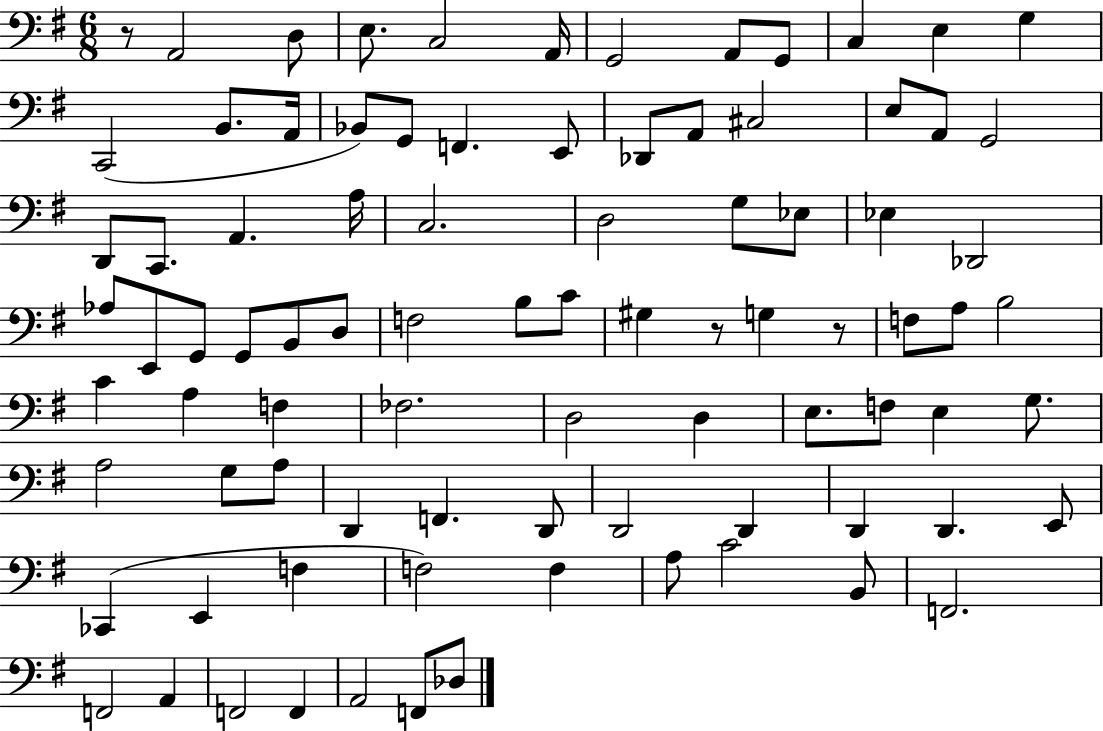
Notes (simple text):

R/e A2/h D3/e E3/e. C3/h A2/s G2/h A2/e G2/e C3/q E3/q G3/q C2/h B2/e. A2/s Bb2/e G2/e F2/q. E2/e Db2/e A2/e C#3/h E3/e A2/e G2/h D2/e C2/e. A2/q. A3/s C3/h. D3/h G3/e Eb3/e Eb3/q Db2/h Ab3/e E2/e G2/e G2/e B2/e D3/e F3/h B3/e C4/e G#3/q R/e G3/q R/e F3/e A3/e B3/h C4/q A3/q F3/q Fb3/h. D3/h D3/q E3/e. F3/e E3/q G3/e. A3/h G3/e A3/e D2/q F2/q. D2/e D2/h D2/q D2/q D2/q. E2/e Cb2/q E2/q F3/q F3/h F3/q A3/e C4/h B2/e F2/h. F2/h A2/q F2/h F2/q A2/h F2/e Db3/e